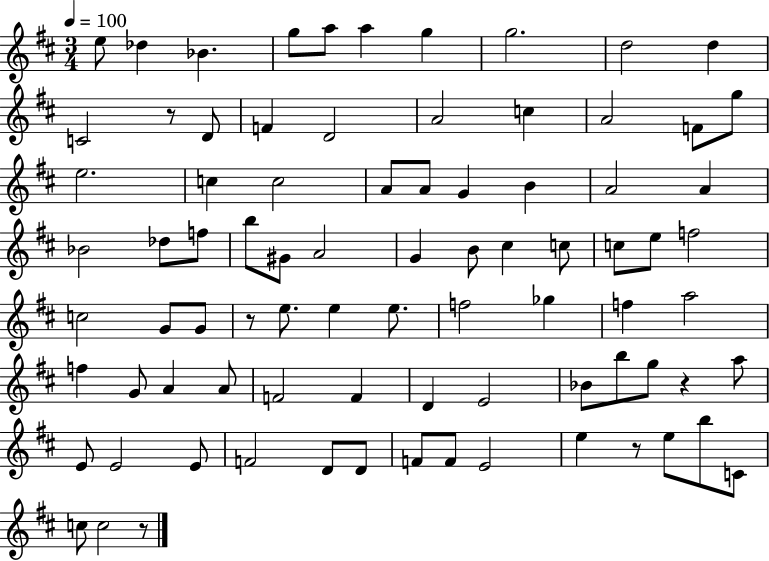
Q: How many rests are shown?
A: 5